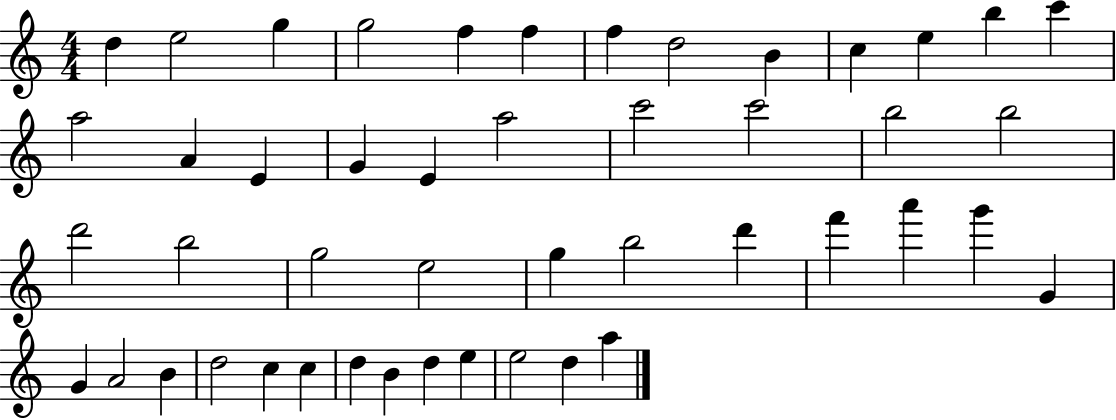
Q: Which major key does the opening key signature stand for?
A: C major